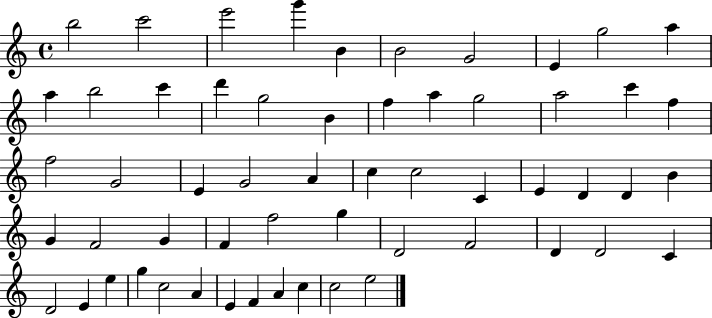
B5/h C6/h E6/h G6/q B4/q B4/h G4/h E4/q G5/h A5/q A5/q B5/h C6/q D6/q G5/h B4/q F5/q A5/q G5/h A5/h C6/q F5/q F5/h G4/h E4/q G4/h A4/q C5/q C5/h C4/q E4/q D4/q D4/q B4/q G4/q F4/h G4/q F4/q F5/h G5/q D4/h F4/h D4/q D4/h C4/q D4/h E4/q E5/q G5/q C5/h A4/q E4/q F4/q A4/q C5/q C5/h E5/h